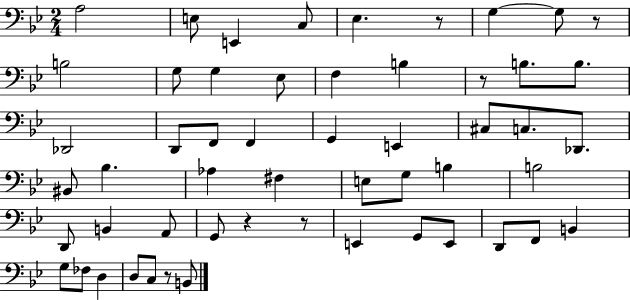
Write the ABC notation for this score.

X:1
T:
M:2/4
L:1/8
K:Bb clef=bass
A,4 | =E, =E,,2 C, | E,3 z | G,2- G, z |
=B,4 | G, G,2 E, | F,2 =B,2 | z =B,3/2 =B,3/2 |
_D,,4 | D,, F,, F,,2 | G,,2 =E,,2 | ^C, =C,3/2 _D,,3/2 |
^B,, _B,3 | _A,2 ^F,2 | =E, G, =B,2 | =B,4 |
D,, =B,,2 A,, | G,, z2 z | =E,,2 G,, =E,, | D,, F,, =B,,2 |
G, _F, D,2 | D, C, z =B,, |]